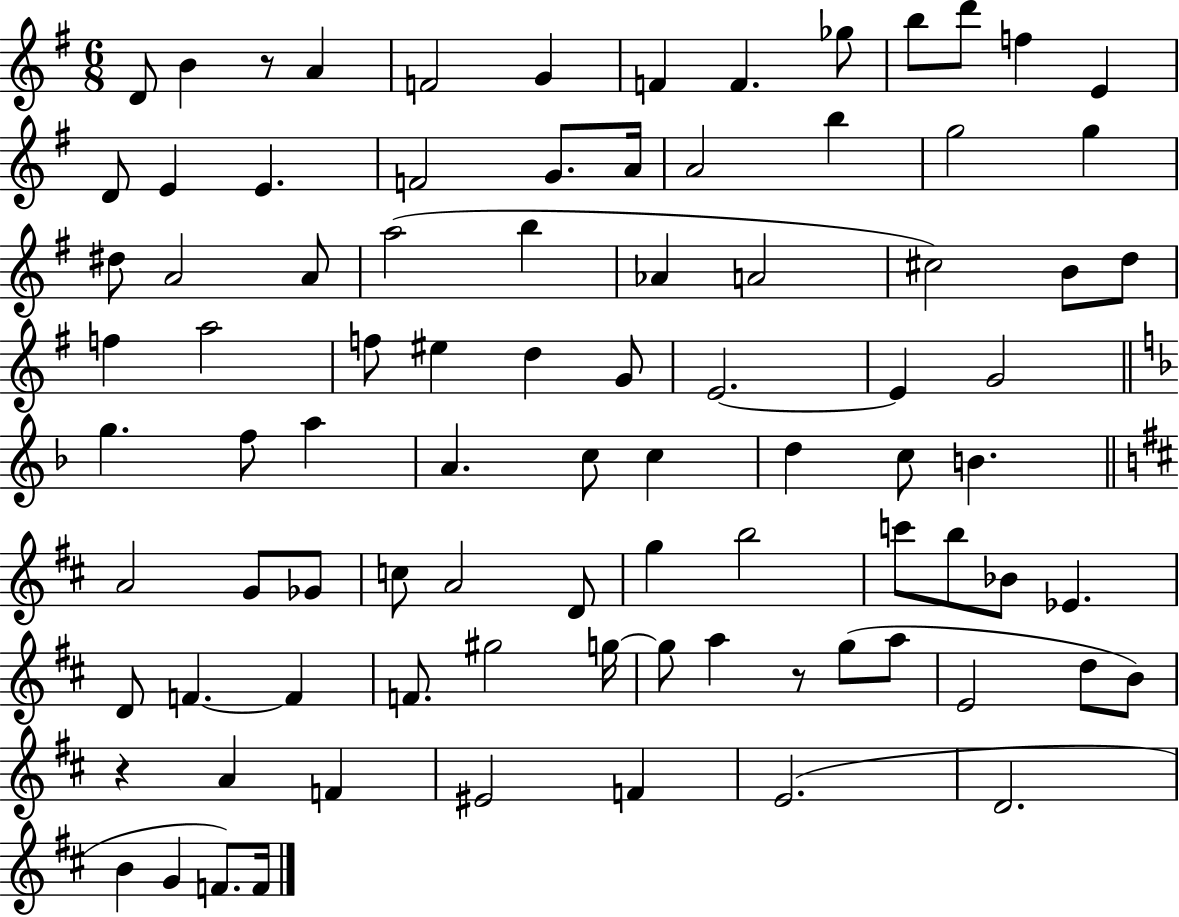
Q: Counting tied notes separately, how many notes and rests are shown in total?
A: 88